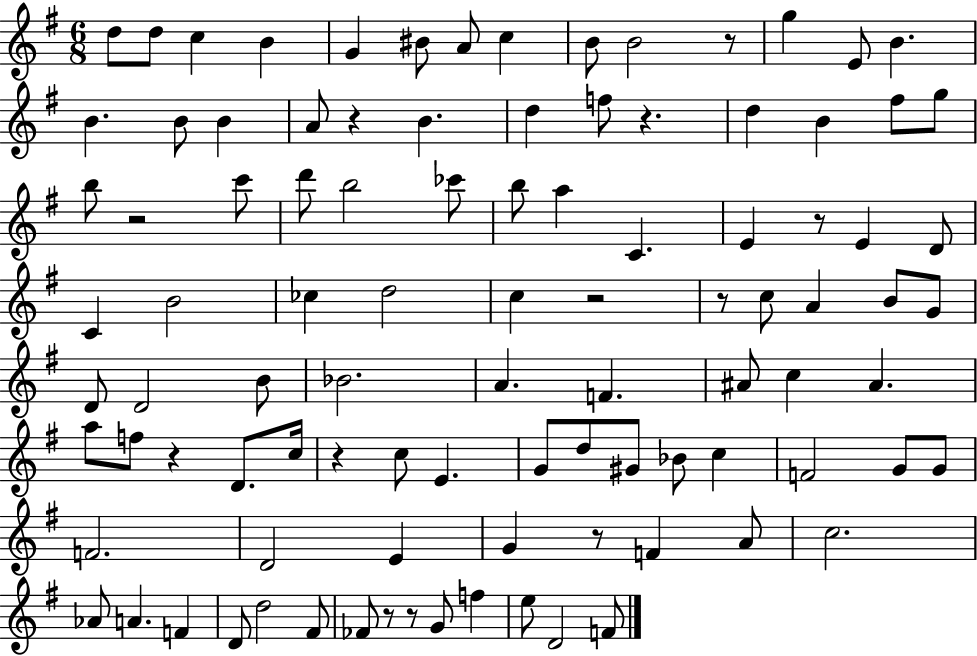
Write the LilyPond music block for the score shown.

{
  \clef treble
  \numericTimeSignature
  \time 6/8
  \key g \major
  d''8 d''8 c''4 b'4 | g'4 bis'8 a'8 c''4 | b'8 b'2 r8 | g''4 e'8 b'4. | \break b'4. b'8 b'4 | a'8 r4 b'4. | d''4 f''8 r4. | d''4 b'4 fis''8 g''8 | \break b''8 r2 c'''8 | d'''8 b''2 ces'''8 | b''8 a''4 c'4. | e'4 r8 e'4 d'8 | \break c'4 b'2 | ces''4 d''2 | c''4 r2 | r8 c''8 a'4 b'8 g'8 | \break d'8 d'2 b'8 | bes'2. | a'4. f'4. | ais'8 c''4 ais'4. | \break a''8 f''8 r4 d'8. c''16 | r4 c''8 e'4. | g'8 d''8 gis'8 bes'8 c''4 | f'2 g'8 g'8 | \break f'2. | d'2 e'4 | g'4 r8 f'4 a'8 | c''2. | \break aes'8 a'4. f'4 | d'8 d''2 fis'8 | fes'8 r8 r8 g'8 f''4 | e''8 d'2 f'8 | \break \bar "|."
}